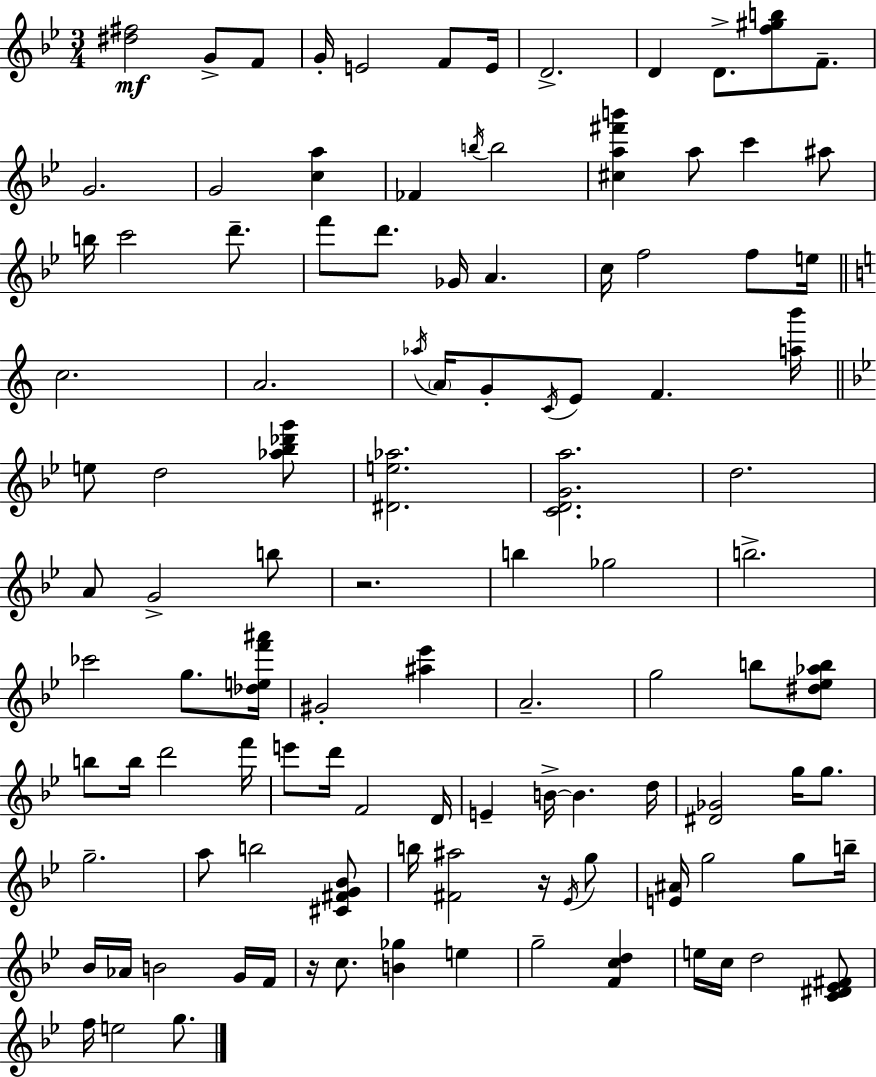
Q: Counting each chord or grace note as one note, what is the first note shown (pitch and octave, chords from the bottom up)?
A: [D#5,F#5]